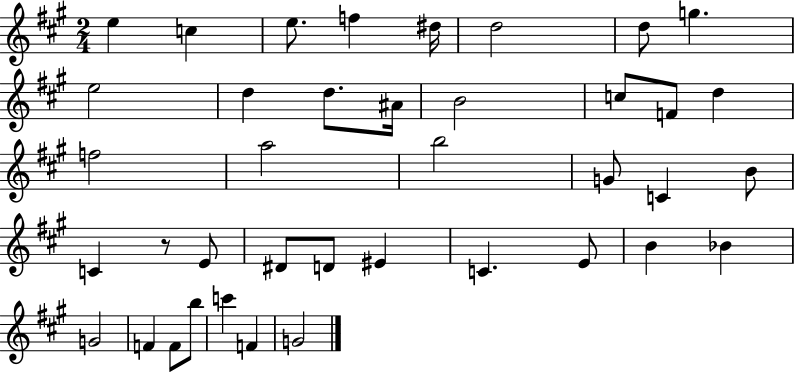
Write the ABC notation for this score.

X:1
T:
M:2/4
L:1/8
K:A
e2 =c2 | e3/2 =f2 ^d/2 | d4 | d =g3 |
e4 | d2 d3/2 ^A/2 | B4 | =c =F d2 |
=f4 | a4 | b4 | =G =C2 B |
=C2 z E | ^D =D ^E2 | =C3 E | B2 _B2 |
=G4 | =F2 =F b | =c'2 =F2 | =G4 |]